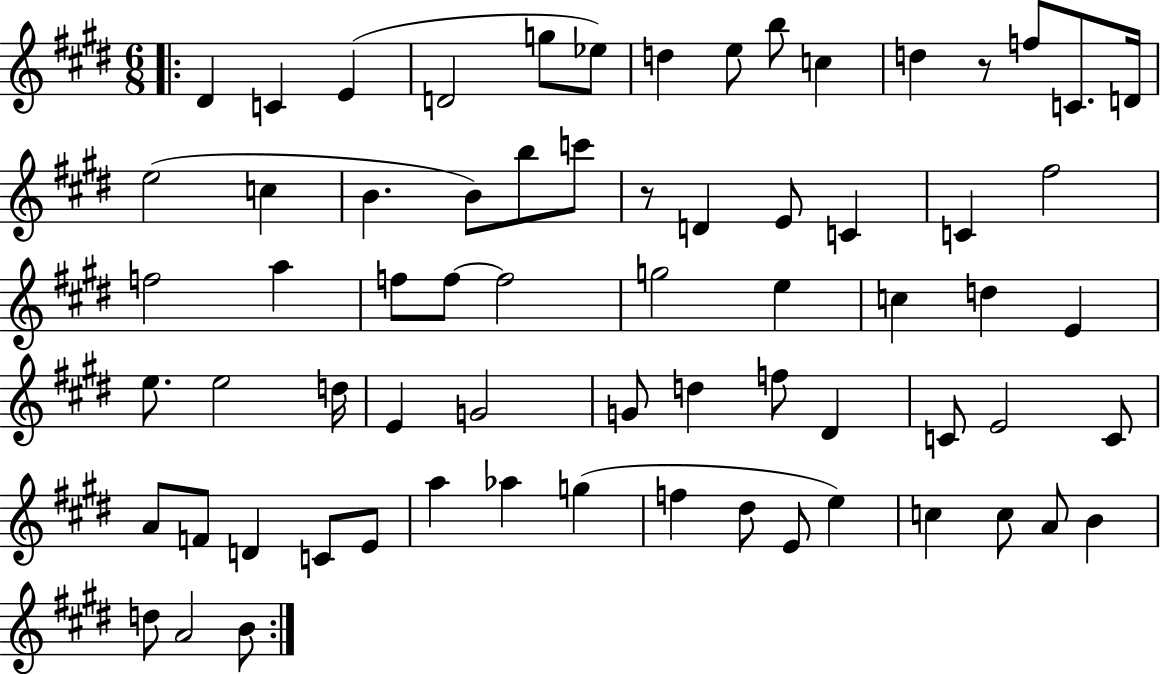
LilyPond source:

{
  \clef treble
  \numericTimeSignature
  \time 6/8
  \key e \major
  \repeat volta 2 { \bar ".|:" dis'4 c'4 e'4( | d'2 g''8 ees''8) | d''4 e''8 b''8 c''4 | d''4 r8 f''8 c'8. d'16 | \break e''2( c''4 | b'4. b'8) b''8 c'''8 | r8 d'4 e'8 c'4 | c'4 fis''2 | \break f''2 a''4 | f''8 f''8~ f''2 | g''2 e''4 | c''4 d''4 e'4 | \break e''8. e''2 d''16 | e'4 g'2 | g'8 d''4 f''8 dis'4 | c'8 e'2 c'8 | \break a'8 f'8 d'4 c'8 e'8 | a''4 aes''4 g''4( | f''4 dis''8 e'8 e''4) | c''4 c''8 a'8 b'4 | \break d''8 a'2 b'8 | }
}